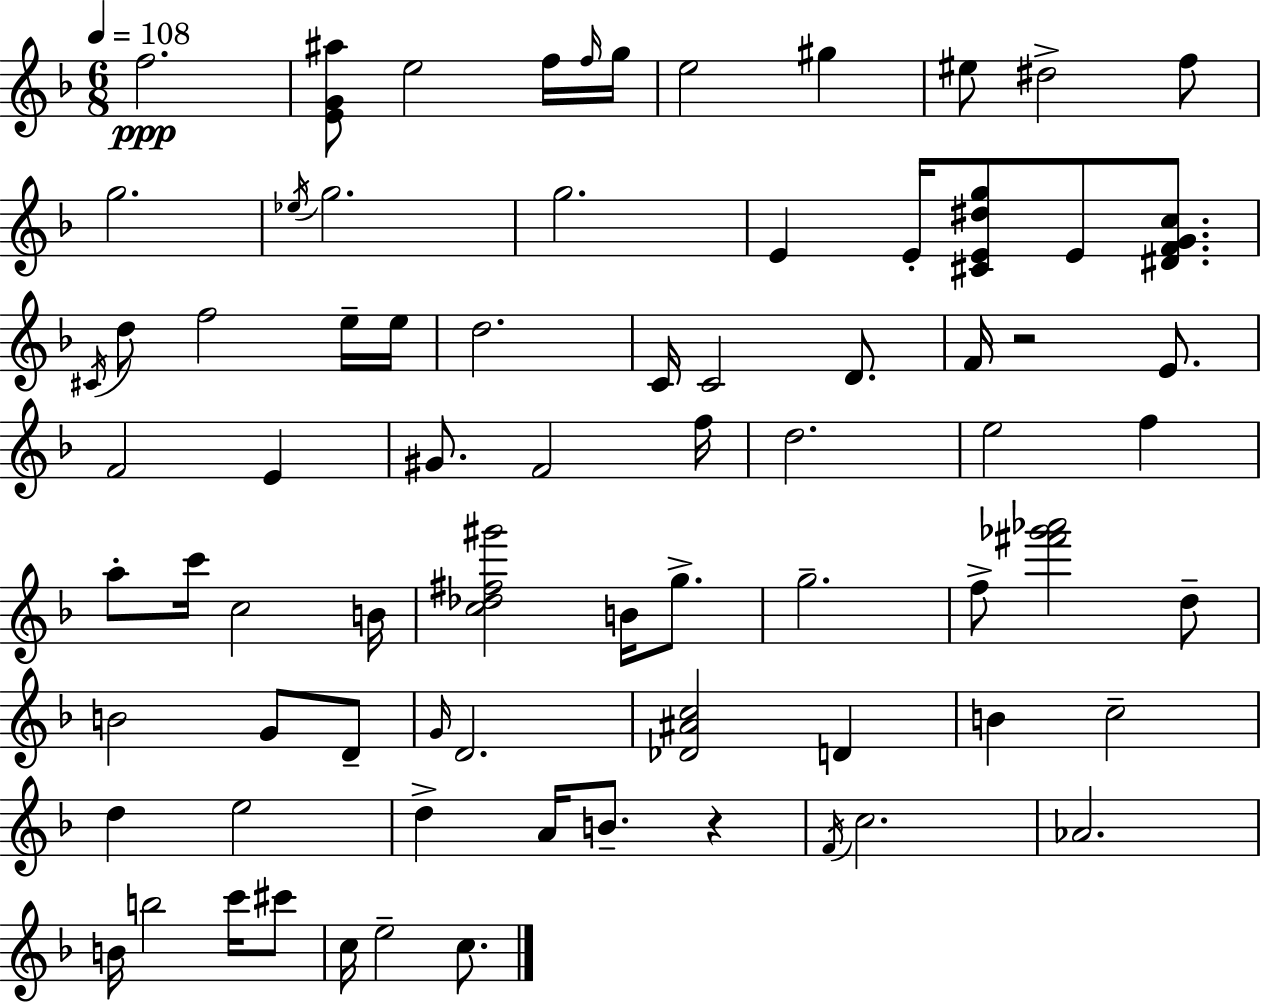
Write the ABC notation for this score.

X:1
T:
M:6/8
L:1/8
Q:1/4=108
K:F
!ppp!f6 | [EG^a] e4 f/2 {f/2} g/2 | e4 ^g2 | ^e !accent!^d4 f |
g6 | {/_e/2} g6 | g6 | E2 .E/2 [^CE^dg] E [^DFG=c]3/2 |
{/^C/2} d f4 !tenuto!e/2 e/2 | d6 | C/2 C4 D3/2 | F/2 z4 E3/2 |
F4 E2 | ^G3/2 F4 f/2 | d6 | e4 f2 |
.a c'/2 c4 =B/2 | [c_d^f^g']4 =B/2 !accent!=g3/2 | !tenuto!g6 | !accent!f [^f'_g'_a']4 !tenuto!d |
=B4 G !tenuto!D | {G/2} D6 | [_D^Ac]4 =D2 | =B2 !tenuto!c4 |
d2 e4 | !accent!d2 A/2 !tenuto!=B3/2 z2 | {/F/2} c6 | _A6 |
=B/2 =b4 c'/2 ^c' | c/2 !tenuto!e4 c3/2 |]